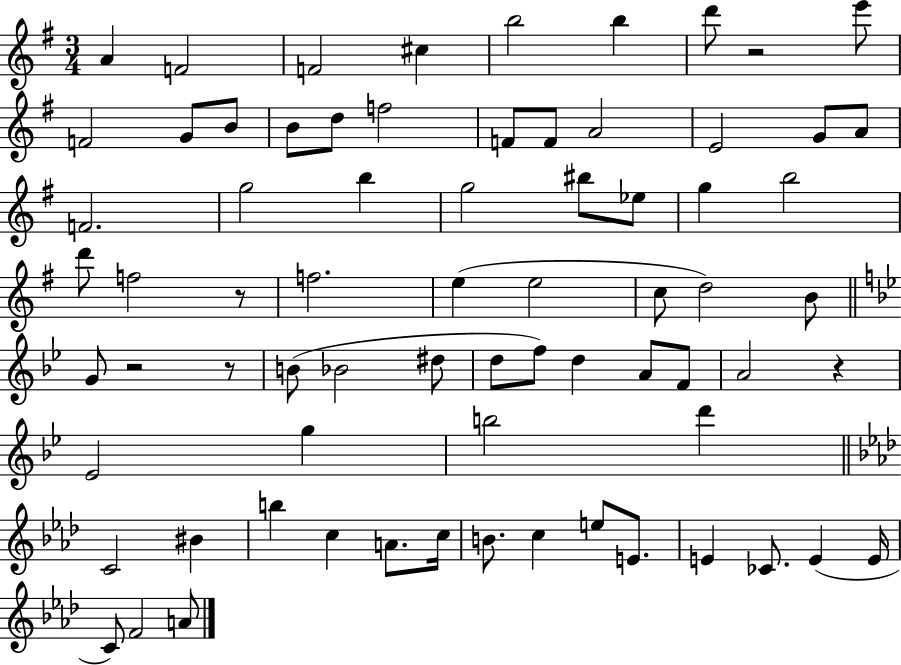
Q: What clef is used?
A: treble